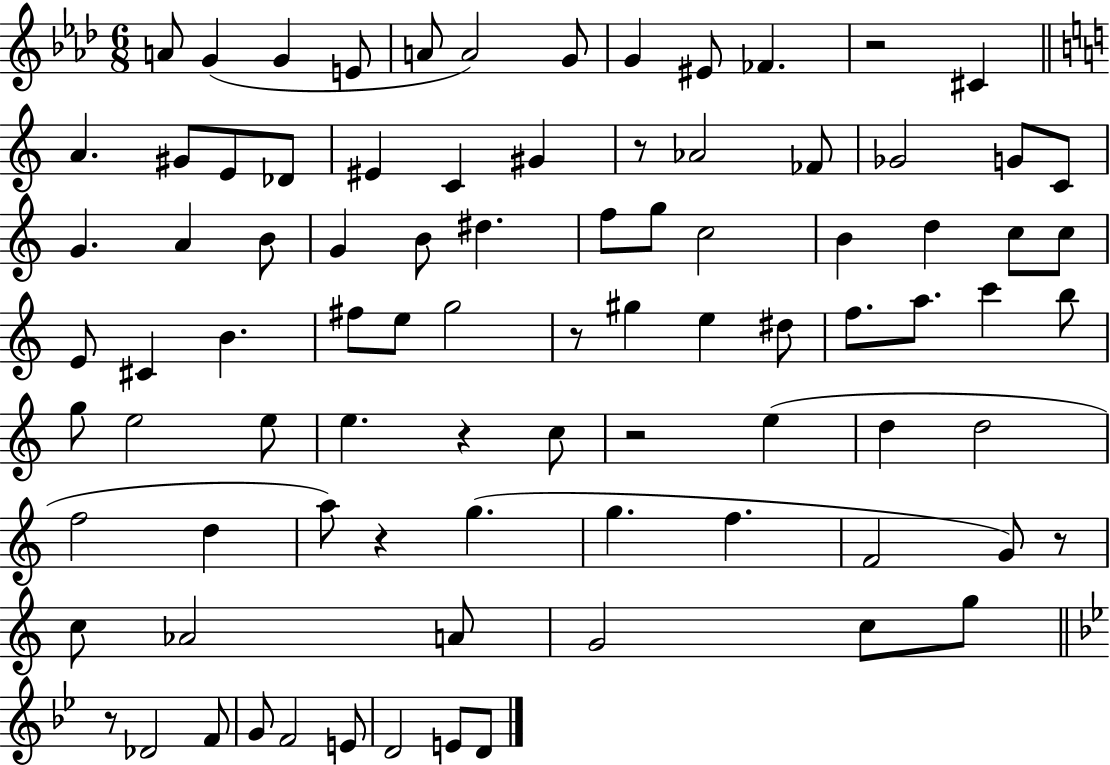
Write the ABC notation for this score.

X:1
T:
M:6/8
L:1/8
K:Ab
=A (G2 G2 =E | =A =A4) G | G2 ^E _F3 | z4 ^C2 ||
K:Am
A3 ^G E _D | ^E2 C2 ^G2 | z _A4 _F | _G4 =G C |
G3 A2 B | G2 B ^d3 | f g c4 | B2 d2 c c |
E ^C2 B3 | ^f e g4 | z ^g2 e2 ^d | f3/2 a3/2 c'2 b |
g e4 e | e3 z2 c | z4 (e2 | d2 d4 |
f4 d2 | a) z2 (g3 | g3 f3 | F4 G) z |
c _A4 =A | G4 c g ||
K:Gm
z _D4 F | G F4 =E | D4 =E D |]